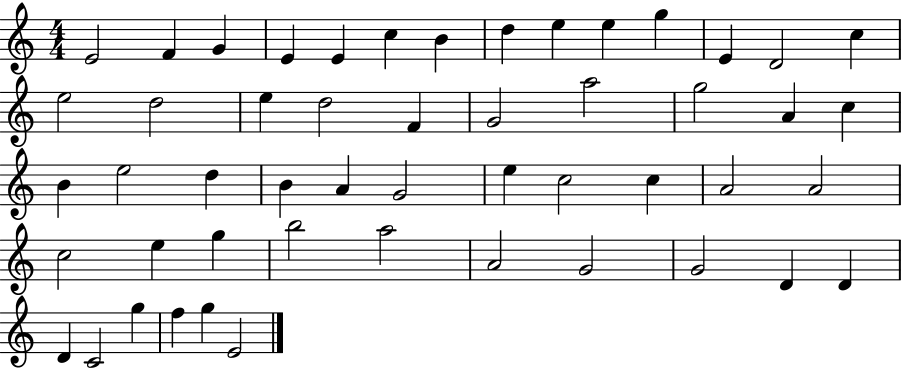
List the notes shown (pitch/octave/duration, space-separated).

E4/h F4/q G4/q E4/q E4/q C5/q B4/q D5/q E5/q E5/q G5/q E4/q D4/h C5/q E5/h D5/h E5/q D5/h F4/q G4/h A5/h G5/h A4/q C5/q B4/q E5/h D5/q B4/q A4/q G4/h E5/q C5/h C5/q A4/h A4/h C5/h E5/q G5/q B5/h A5/h A4/h G4/h G4/h D4/q D4/q D4/q C4/h G5/q F5/q G5/q E4/h